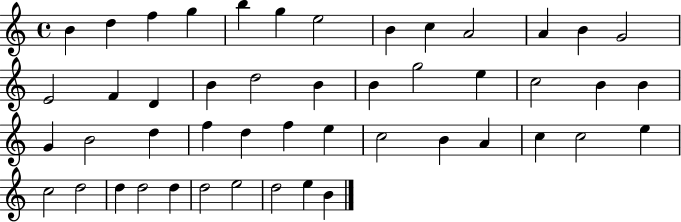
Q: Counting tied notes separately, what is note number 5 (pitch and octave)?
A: B5